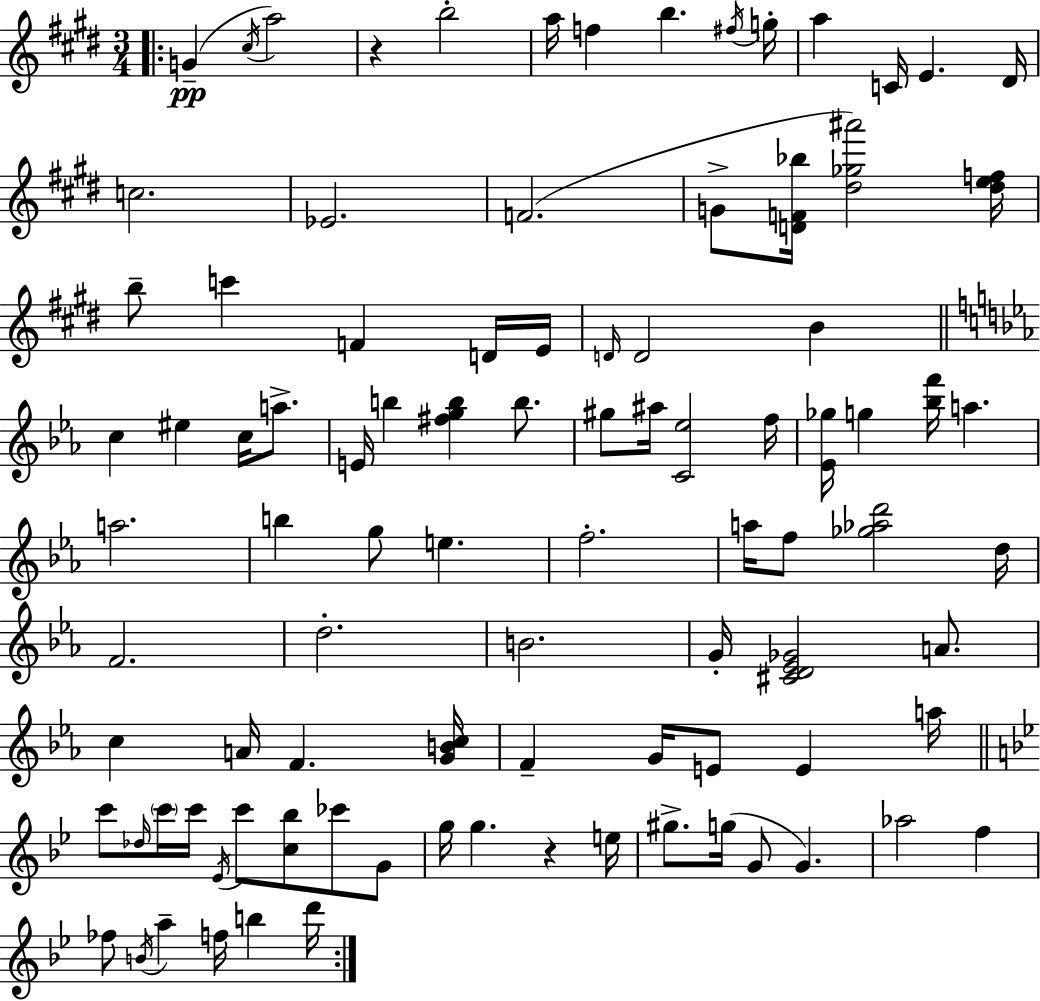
{
  \clef treble
  \numericTimeSignature
  \time 3/4
  \key e \major
  \repeat volta 2 { \bar ".|:" g'4--(\pp \acciaccatura { cis''16 } a''2) | r4 b''2-. | a''16 f''4 b''4. \acciaccatura { fis''16 } g''16-. | a''4 c'16 e'4. dis'16 | \break c''2. | ees'2. | f'2.( | g'8-> <d' f' bes''>16 <dis'' ges'' ais'''>2) <dis'' e'' f''>16 | \break b''8-- c'''4 f'4 d'16 e'16 | \grace { d'16 } d'2 b'4 | \bar "||" \break \key c \minor c''4 eis''4 c''16 a''8.-> | e'16 b''4 <fis'' g'' b''>4 b''8. | gis''8 ais''16 <c' ees''>2 f''16 | <ees' ges''>16 g''4 <bes'' f'''>16 a''4. | \break a''2. | b''4 g''8 e''4. | f''2.-. | a''16 f''8 <ges'' aes'' d'''>2 d''16 | \break f'2. | d''2.-. | b'2. | g'16-. <cis' d' ees' ges'>2 a'8. | \break c''4 a'16 f'4. <g' b' c''>16 | f'4-- g'16 e'8 e'4 a''16 | \bar "||" \break \key bes \major c'''8 \grace { des''16 } \parenthesize c'''16 c'''16 \acciaccatura { ees'16 } c'''8 <c'' bes''>8 ces'''8 g'8 | g''16 g''4. r4 e''16 | gis''8.-> g''16( g'8 g'4.) | aes''2 f''4 | \break fes''8 \acciaccatura { b'16 } a''4-- f''16 b''4 d'''16 | }
}